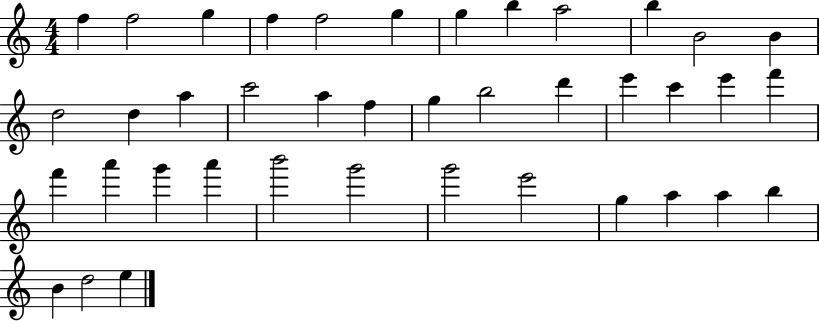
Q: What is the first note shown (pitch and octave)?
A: F5